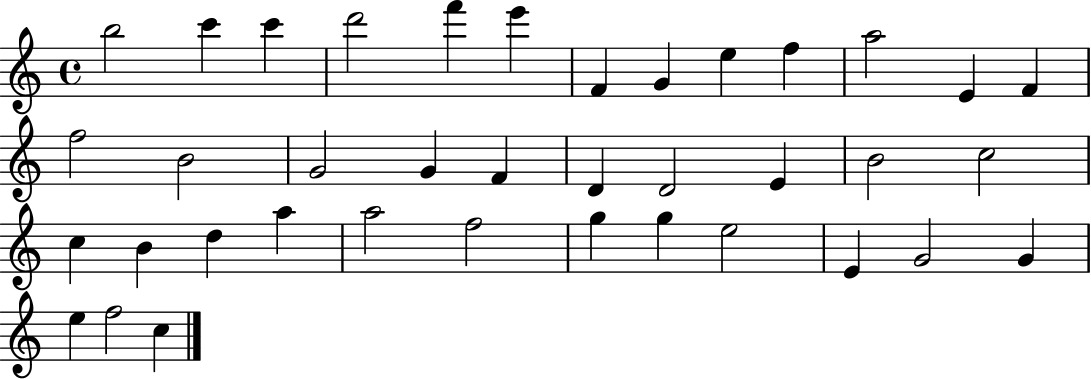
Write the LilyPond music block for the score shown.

{
  \clef treble
  \time 4/4
  \defaultTimeSignature
  \key c \major
  b''2 c'''4 c'''4 | d'''2 f'''4 e'''4 | f'4 g'4 e''4 f''4 | a''2 e'4 f'4 | \break f''2 b'2 | g'2 g'4 f'4 | d'4 d'2 e'4 | b'2 c''2 | \break c''4 b'4 d''4 a''4 | a''2 f''2 | g''4 g''4 e''2 | e'4 g'2 g'4 | \break e''4 f''2 c''4 | \bar "|."
}